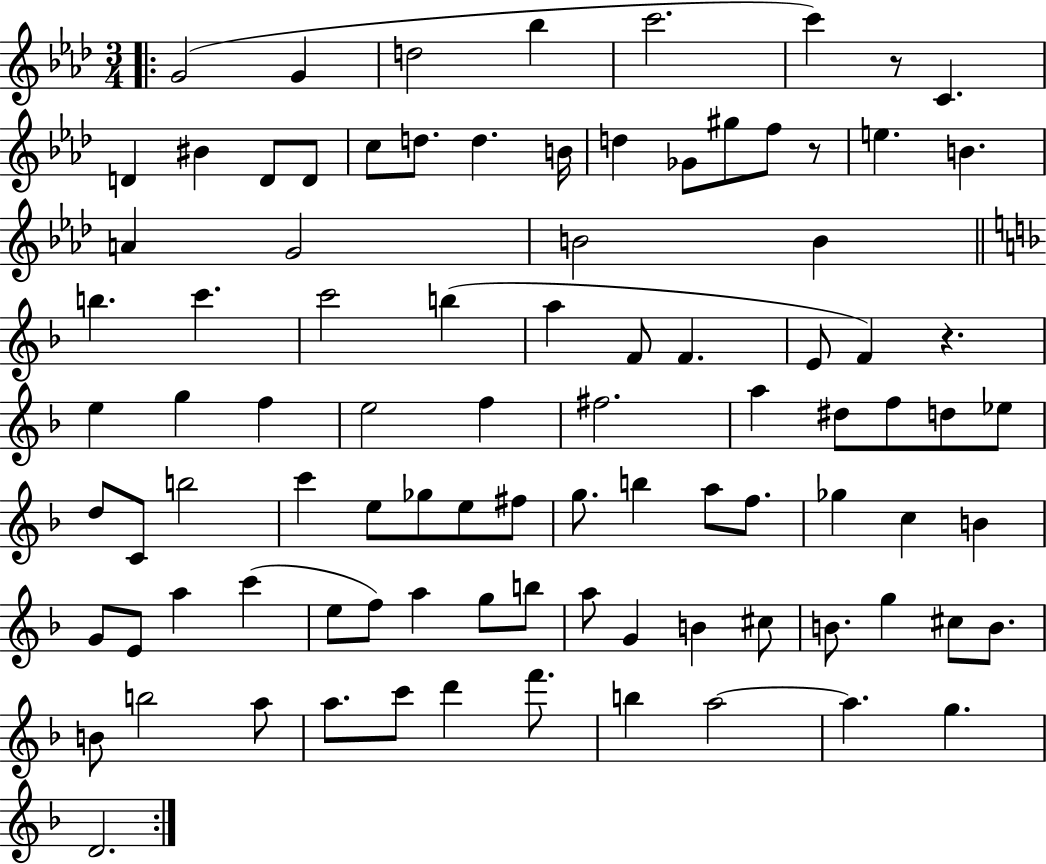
X:1
T:
M:3/4
L:1/8
K:Ab
|: (G4 G2 | =d4 b2 | c'6 | c'2) z C3 |
=D2 ^B2 =D =D | c =d3/2 =d3 =B/2 | =d2 _G ^g f z | =e3 =B3 |
=A2 G4 | =B4 =B2 ||
K:F
=b3 c'3 | c'4 (=b2 | a2 F F3 | E F2) z3 |
e2 g2 f2 | e4 f2 | ^f6 | a2 ^d f =d _e |
d C =b4 | c'2 e _g e ^f | g3/2 =b2 a f3/2 | _g2 c2 =B2 |
G E a2 (c'2 | e f) a2 g =b | a G2 =B2 ^c | =B3/2 g2 ^c =B3/2 |
=B =b4 a | a3/2 c' d'2 f'3/2 | =b2 a4- | a3 g3 |
D6 :|